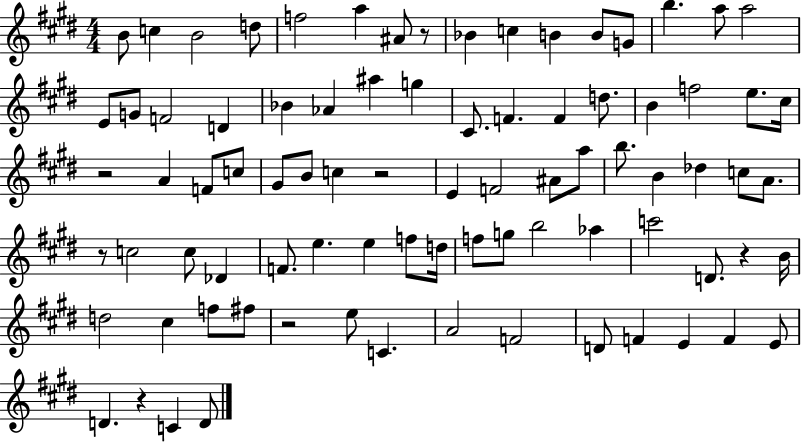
{
  \clef treble
  \numericTimeSignature
  \time 4/4
  \key e \major
  b'8 c''4 b'2 d''8 | f''2 a''4 ais'8 r8 | bes'4 c''4 b'4 b'8 g'8 | b''4. a''8 a''2 | \break e'8 g'8 f'2 d'4 | bes'4 aes'4 ais''4 g''4 | cis'8. f'4. f'4 d''8. | b'4 f''2 e''8. cis''16 | \break r2 a'4 f'8 c''8 | gis'8 b'8 c''4 r2 | e'4 f'2 ais'8 a''8 | b''8. b'4 des''4 c''8 a'8. | \break r8 c''2 c''8 des'4 | f'8. e''4. e''4 f''8 d''16 | f''8 g''8 b''2 aes''4 | c'''2 d'8. r4 b'16 | \break d''2 cis''4 f''8 fis''8 | r2 e''8 c'4. | a'2 f'2 | d'8 f'4 e'4 f'4 e'8 | \break d'4. r4 c'4 d'8 | \bar "|."
}